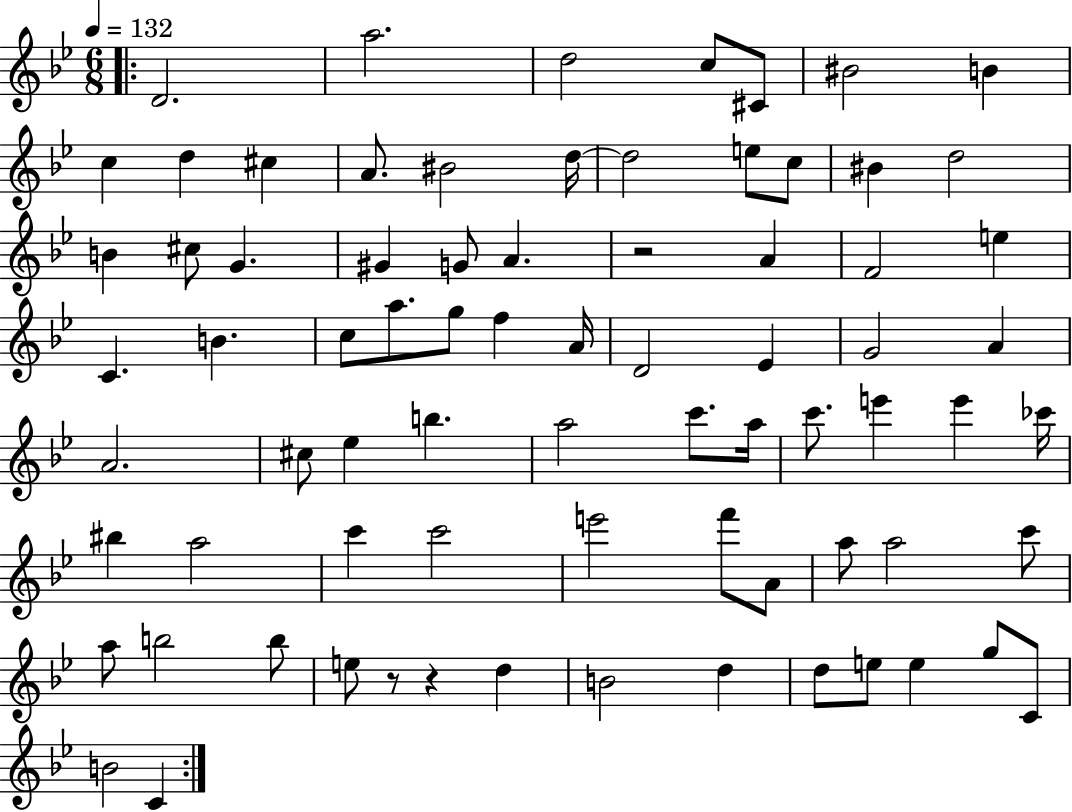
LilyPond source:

{
  \clef treble
  \numericTimeSignature
  \time 6/8
  \key bes \major
  \tempo 4 = 132
  \repeat volta 2 { \bar ".|:" d'2. | a''2. | d''2 c''8 cis'8 | bis'2 b'4 | \break c''4 d''4 cis''4 | a'8. bis'2 d''16~ | d''2 e''8 c''8 | bis'4 d''2 | \break b'4 cis''8 g'4. | gis'4 g'8 a'4. | r2 a'4 | f'2 e''4 | \break c'4. b'4. | c''8 a''8. g''8 f''4 a'16 | d'2 ees'4 | g'2 a'4 | \break a'2. | cis''8 ees''4 b''4. | a''2 c'''8. a''16 | c'''8. e'''4 e'''4 ces'''16 | \break bis''4 a''2 | c'''4 c'''2 | e'''2 f'''8 a'8 | a''8 a''2 c'''8 | \break a''8 b''2 b''8 | e''8 r8 r4 d''4 | b'2 d''4 | d''8 e''8 e''4 g''8 c'8 | \break b'2 c'4 | }
}